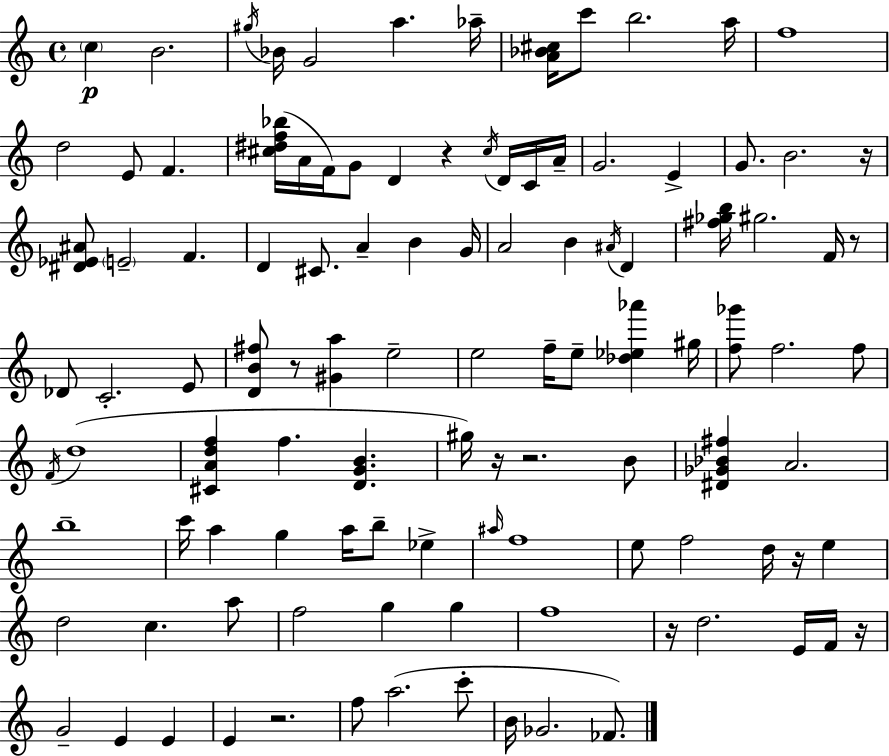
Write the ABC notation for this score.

X:1
T:
M:C
L:1/8
K:C
!p!c2 B6 | {/^g/2} _B/2 =G4 a3 !tenuto!_a/2 | [A_B^c]/2 =c' =b6 a/2 | f8 |
d4 E F3 | ([^c^df_b]/2 A/2 F/2) G =D2 z2 {/^c/2} =D/2 =C/2 !tenuto!A/2 | G6 !accent!E2 | G3/2 B6 z/2 |
[^D_E^A] !tenuto!=E4 F3 | D2 ^C3/2 !tenuto!A2 B2 G/2 | A4 B2 {/^A/2} D2 | [^f_gb]/2 ^g6 =F/2 z |
_D .C6 E | [DB^f] z [^Ga]2 !tenuto!e4 | e4 !tenuto!f/2 !tenuto!e [_d_e_a']2 ^g/2 | [f_g'] f6 f |
{/F/2} (d8 | [^CAdf]2 f3 [DGB]3 | ^g/2) z/2 z6 B | [^D_G_B^f]2 A6 |
!tenuto!b8 | c'/2 a2 g2 a/2 !tenuto!b !accent!_e2 | {^a/2} f8 | e f4 d/2 z/2 e2 |
d4 c3 a | f4 g2 g2 | f8 | z/2 d6 E/2 F/2 z/2 |
!tenuto!G4 E2 E2 | E2 z6 | f (a6 .c' | B/2 _G6 _F3/2) |]